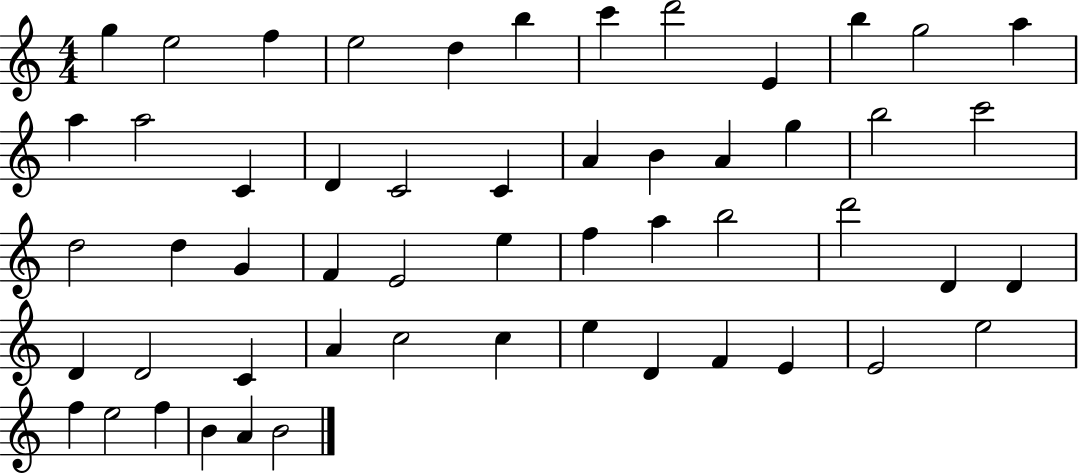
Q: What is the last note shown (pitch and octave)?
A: B4